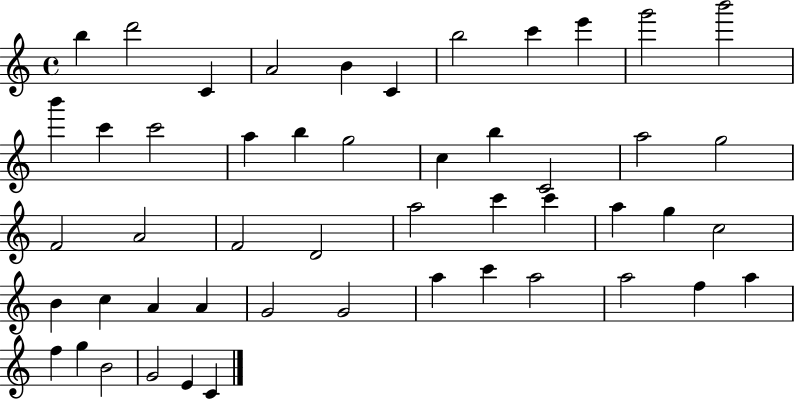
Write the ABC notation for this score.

X:1
T:
M:C
L:1/8
K:C
b2 d'4 C2 | A4 B2 C2 | b4 c'2 e'2 | g'4 b'4 |
b'2 c'2 c'4 | a2 b2 g4 | c2 b2 C4 | a4 g4 |
F4 A4 | F4 D4 | a4 c'2 c'2 | a2 g2 c4 |
B2 c2 A2 A2 | G4 G4 | a2 c'2 a4 | a4 f2 a2 |
f2 g2 B4 | G4 E2 C2 |]